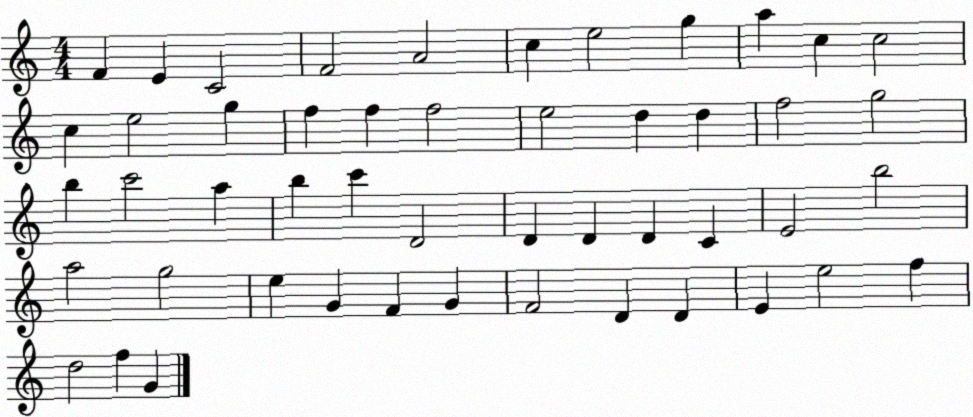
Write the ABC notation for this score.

X:1
T:
M:4/4
L:1/8
K:C
F2 E2 C4 | F4 A4 | c2 e4 g2 | a2 c2 c4 |
c2 e4 g2 | f2 f2 f4 | e4 d2 d2 | f4 g4 |
b2 c'4 a2 | b2 c'2 D4 | D2 D2 D2 C2 | E4 b4 |
a4 g4 | e2 G2 F2 G2 | F4 D2 D2 | E2 e4 f2 |
d4 f2 G2 |]